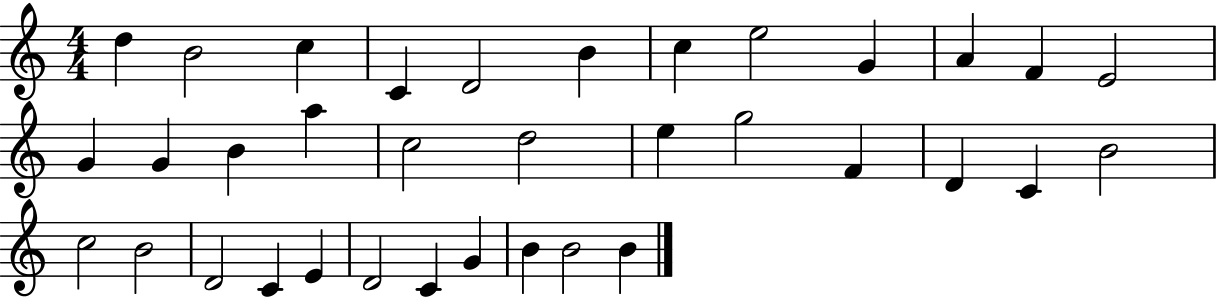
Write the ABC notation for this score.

X:1
T:
M:4/4
L:1/8
K:C
d2 B4 c2 | C2 D4 B2 | c2 e4 G2 | A2 F2 E4 |
G2 G2 B2 a2 | c4 d4 | e2 g4 F2 | D2 C2 B4 |
c4 B4 | D4 C2 E2 | D4 C2 G2 | B2 B4 B2 |]